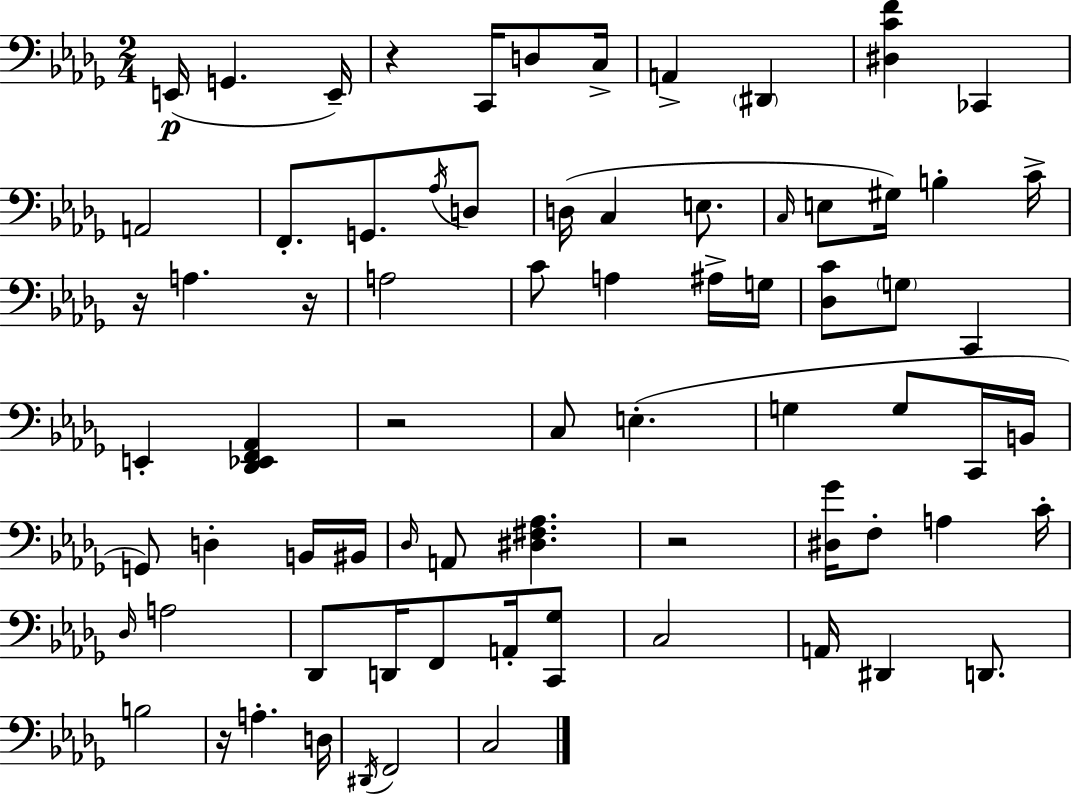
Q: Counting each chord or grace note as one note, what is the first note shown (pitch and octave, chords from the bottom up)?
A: E2